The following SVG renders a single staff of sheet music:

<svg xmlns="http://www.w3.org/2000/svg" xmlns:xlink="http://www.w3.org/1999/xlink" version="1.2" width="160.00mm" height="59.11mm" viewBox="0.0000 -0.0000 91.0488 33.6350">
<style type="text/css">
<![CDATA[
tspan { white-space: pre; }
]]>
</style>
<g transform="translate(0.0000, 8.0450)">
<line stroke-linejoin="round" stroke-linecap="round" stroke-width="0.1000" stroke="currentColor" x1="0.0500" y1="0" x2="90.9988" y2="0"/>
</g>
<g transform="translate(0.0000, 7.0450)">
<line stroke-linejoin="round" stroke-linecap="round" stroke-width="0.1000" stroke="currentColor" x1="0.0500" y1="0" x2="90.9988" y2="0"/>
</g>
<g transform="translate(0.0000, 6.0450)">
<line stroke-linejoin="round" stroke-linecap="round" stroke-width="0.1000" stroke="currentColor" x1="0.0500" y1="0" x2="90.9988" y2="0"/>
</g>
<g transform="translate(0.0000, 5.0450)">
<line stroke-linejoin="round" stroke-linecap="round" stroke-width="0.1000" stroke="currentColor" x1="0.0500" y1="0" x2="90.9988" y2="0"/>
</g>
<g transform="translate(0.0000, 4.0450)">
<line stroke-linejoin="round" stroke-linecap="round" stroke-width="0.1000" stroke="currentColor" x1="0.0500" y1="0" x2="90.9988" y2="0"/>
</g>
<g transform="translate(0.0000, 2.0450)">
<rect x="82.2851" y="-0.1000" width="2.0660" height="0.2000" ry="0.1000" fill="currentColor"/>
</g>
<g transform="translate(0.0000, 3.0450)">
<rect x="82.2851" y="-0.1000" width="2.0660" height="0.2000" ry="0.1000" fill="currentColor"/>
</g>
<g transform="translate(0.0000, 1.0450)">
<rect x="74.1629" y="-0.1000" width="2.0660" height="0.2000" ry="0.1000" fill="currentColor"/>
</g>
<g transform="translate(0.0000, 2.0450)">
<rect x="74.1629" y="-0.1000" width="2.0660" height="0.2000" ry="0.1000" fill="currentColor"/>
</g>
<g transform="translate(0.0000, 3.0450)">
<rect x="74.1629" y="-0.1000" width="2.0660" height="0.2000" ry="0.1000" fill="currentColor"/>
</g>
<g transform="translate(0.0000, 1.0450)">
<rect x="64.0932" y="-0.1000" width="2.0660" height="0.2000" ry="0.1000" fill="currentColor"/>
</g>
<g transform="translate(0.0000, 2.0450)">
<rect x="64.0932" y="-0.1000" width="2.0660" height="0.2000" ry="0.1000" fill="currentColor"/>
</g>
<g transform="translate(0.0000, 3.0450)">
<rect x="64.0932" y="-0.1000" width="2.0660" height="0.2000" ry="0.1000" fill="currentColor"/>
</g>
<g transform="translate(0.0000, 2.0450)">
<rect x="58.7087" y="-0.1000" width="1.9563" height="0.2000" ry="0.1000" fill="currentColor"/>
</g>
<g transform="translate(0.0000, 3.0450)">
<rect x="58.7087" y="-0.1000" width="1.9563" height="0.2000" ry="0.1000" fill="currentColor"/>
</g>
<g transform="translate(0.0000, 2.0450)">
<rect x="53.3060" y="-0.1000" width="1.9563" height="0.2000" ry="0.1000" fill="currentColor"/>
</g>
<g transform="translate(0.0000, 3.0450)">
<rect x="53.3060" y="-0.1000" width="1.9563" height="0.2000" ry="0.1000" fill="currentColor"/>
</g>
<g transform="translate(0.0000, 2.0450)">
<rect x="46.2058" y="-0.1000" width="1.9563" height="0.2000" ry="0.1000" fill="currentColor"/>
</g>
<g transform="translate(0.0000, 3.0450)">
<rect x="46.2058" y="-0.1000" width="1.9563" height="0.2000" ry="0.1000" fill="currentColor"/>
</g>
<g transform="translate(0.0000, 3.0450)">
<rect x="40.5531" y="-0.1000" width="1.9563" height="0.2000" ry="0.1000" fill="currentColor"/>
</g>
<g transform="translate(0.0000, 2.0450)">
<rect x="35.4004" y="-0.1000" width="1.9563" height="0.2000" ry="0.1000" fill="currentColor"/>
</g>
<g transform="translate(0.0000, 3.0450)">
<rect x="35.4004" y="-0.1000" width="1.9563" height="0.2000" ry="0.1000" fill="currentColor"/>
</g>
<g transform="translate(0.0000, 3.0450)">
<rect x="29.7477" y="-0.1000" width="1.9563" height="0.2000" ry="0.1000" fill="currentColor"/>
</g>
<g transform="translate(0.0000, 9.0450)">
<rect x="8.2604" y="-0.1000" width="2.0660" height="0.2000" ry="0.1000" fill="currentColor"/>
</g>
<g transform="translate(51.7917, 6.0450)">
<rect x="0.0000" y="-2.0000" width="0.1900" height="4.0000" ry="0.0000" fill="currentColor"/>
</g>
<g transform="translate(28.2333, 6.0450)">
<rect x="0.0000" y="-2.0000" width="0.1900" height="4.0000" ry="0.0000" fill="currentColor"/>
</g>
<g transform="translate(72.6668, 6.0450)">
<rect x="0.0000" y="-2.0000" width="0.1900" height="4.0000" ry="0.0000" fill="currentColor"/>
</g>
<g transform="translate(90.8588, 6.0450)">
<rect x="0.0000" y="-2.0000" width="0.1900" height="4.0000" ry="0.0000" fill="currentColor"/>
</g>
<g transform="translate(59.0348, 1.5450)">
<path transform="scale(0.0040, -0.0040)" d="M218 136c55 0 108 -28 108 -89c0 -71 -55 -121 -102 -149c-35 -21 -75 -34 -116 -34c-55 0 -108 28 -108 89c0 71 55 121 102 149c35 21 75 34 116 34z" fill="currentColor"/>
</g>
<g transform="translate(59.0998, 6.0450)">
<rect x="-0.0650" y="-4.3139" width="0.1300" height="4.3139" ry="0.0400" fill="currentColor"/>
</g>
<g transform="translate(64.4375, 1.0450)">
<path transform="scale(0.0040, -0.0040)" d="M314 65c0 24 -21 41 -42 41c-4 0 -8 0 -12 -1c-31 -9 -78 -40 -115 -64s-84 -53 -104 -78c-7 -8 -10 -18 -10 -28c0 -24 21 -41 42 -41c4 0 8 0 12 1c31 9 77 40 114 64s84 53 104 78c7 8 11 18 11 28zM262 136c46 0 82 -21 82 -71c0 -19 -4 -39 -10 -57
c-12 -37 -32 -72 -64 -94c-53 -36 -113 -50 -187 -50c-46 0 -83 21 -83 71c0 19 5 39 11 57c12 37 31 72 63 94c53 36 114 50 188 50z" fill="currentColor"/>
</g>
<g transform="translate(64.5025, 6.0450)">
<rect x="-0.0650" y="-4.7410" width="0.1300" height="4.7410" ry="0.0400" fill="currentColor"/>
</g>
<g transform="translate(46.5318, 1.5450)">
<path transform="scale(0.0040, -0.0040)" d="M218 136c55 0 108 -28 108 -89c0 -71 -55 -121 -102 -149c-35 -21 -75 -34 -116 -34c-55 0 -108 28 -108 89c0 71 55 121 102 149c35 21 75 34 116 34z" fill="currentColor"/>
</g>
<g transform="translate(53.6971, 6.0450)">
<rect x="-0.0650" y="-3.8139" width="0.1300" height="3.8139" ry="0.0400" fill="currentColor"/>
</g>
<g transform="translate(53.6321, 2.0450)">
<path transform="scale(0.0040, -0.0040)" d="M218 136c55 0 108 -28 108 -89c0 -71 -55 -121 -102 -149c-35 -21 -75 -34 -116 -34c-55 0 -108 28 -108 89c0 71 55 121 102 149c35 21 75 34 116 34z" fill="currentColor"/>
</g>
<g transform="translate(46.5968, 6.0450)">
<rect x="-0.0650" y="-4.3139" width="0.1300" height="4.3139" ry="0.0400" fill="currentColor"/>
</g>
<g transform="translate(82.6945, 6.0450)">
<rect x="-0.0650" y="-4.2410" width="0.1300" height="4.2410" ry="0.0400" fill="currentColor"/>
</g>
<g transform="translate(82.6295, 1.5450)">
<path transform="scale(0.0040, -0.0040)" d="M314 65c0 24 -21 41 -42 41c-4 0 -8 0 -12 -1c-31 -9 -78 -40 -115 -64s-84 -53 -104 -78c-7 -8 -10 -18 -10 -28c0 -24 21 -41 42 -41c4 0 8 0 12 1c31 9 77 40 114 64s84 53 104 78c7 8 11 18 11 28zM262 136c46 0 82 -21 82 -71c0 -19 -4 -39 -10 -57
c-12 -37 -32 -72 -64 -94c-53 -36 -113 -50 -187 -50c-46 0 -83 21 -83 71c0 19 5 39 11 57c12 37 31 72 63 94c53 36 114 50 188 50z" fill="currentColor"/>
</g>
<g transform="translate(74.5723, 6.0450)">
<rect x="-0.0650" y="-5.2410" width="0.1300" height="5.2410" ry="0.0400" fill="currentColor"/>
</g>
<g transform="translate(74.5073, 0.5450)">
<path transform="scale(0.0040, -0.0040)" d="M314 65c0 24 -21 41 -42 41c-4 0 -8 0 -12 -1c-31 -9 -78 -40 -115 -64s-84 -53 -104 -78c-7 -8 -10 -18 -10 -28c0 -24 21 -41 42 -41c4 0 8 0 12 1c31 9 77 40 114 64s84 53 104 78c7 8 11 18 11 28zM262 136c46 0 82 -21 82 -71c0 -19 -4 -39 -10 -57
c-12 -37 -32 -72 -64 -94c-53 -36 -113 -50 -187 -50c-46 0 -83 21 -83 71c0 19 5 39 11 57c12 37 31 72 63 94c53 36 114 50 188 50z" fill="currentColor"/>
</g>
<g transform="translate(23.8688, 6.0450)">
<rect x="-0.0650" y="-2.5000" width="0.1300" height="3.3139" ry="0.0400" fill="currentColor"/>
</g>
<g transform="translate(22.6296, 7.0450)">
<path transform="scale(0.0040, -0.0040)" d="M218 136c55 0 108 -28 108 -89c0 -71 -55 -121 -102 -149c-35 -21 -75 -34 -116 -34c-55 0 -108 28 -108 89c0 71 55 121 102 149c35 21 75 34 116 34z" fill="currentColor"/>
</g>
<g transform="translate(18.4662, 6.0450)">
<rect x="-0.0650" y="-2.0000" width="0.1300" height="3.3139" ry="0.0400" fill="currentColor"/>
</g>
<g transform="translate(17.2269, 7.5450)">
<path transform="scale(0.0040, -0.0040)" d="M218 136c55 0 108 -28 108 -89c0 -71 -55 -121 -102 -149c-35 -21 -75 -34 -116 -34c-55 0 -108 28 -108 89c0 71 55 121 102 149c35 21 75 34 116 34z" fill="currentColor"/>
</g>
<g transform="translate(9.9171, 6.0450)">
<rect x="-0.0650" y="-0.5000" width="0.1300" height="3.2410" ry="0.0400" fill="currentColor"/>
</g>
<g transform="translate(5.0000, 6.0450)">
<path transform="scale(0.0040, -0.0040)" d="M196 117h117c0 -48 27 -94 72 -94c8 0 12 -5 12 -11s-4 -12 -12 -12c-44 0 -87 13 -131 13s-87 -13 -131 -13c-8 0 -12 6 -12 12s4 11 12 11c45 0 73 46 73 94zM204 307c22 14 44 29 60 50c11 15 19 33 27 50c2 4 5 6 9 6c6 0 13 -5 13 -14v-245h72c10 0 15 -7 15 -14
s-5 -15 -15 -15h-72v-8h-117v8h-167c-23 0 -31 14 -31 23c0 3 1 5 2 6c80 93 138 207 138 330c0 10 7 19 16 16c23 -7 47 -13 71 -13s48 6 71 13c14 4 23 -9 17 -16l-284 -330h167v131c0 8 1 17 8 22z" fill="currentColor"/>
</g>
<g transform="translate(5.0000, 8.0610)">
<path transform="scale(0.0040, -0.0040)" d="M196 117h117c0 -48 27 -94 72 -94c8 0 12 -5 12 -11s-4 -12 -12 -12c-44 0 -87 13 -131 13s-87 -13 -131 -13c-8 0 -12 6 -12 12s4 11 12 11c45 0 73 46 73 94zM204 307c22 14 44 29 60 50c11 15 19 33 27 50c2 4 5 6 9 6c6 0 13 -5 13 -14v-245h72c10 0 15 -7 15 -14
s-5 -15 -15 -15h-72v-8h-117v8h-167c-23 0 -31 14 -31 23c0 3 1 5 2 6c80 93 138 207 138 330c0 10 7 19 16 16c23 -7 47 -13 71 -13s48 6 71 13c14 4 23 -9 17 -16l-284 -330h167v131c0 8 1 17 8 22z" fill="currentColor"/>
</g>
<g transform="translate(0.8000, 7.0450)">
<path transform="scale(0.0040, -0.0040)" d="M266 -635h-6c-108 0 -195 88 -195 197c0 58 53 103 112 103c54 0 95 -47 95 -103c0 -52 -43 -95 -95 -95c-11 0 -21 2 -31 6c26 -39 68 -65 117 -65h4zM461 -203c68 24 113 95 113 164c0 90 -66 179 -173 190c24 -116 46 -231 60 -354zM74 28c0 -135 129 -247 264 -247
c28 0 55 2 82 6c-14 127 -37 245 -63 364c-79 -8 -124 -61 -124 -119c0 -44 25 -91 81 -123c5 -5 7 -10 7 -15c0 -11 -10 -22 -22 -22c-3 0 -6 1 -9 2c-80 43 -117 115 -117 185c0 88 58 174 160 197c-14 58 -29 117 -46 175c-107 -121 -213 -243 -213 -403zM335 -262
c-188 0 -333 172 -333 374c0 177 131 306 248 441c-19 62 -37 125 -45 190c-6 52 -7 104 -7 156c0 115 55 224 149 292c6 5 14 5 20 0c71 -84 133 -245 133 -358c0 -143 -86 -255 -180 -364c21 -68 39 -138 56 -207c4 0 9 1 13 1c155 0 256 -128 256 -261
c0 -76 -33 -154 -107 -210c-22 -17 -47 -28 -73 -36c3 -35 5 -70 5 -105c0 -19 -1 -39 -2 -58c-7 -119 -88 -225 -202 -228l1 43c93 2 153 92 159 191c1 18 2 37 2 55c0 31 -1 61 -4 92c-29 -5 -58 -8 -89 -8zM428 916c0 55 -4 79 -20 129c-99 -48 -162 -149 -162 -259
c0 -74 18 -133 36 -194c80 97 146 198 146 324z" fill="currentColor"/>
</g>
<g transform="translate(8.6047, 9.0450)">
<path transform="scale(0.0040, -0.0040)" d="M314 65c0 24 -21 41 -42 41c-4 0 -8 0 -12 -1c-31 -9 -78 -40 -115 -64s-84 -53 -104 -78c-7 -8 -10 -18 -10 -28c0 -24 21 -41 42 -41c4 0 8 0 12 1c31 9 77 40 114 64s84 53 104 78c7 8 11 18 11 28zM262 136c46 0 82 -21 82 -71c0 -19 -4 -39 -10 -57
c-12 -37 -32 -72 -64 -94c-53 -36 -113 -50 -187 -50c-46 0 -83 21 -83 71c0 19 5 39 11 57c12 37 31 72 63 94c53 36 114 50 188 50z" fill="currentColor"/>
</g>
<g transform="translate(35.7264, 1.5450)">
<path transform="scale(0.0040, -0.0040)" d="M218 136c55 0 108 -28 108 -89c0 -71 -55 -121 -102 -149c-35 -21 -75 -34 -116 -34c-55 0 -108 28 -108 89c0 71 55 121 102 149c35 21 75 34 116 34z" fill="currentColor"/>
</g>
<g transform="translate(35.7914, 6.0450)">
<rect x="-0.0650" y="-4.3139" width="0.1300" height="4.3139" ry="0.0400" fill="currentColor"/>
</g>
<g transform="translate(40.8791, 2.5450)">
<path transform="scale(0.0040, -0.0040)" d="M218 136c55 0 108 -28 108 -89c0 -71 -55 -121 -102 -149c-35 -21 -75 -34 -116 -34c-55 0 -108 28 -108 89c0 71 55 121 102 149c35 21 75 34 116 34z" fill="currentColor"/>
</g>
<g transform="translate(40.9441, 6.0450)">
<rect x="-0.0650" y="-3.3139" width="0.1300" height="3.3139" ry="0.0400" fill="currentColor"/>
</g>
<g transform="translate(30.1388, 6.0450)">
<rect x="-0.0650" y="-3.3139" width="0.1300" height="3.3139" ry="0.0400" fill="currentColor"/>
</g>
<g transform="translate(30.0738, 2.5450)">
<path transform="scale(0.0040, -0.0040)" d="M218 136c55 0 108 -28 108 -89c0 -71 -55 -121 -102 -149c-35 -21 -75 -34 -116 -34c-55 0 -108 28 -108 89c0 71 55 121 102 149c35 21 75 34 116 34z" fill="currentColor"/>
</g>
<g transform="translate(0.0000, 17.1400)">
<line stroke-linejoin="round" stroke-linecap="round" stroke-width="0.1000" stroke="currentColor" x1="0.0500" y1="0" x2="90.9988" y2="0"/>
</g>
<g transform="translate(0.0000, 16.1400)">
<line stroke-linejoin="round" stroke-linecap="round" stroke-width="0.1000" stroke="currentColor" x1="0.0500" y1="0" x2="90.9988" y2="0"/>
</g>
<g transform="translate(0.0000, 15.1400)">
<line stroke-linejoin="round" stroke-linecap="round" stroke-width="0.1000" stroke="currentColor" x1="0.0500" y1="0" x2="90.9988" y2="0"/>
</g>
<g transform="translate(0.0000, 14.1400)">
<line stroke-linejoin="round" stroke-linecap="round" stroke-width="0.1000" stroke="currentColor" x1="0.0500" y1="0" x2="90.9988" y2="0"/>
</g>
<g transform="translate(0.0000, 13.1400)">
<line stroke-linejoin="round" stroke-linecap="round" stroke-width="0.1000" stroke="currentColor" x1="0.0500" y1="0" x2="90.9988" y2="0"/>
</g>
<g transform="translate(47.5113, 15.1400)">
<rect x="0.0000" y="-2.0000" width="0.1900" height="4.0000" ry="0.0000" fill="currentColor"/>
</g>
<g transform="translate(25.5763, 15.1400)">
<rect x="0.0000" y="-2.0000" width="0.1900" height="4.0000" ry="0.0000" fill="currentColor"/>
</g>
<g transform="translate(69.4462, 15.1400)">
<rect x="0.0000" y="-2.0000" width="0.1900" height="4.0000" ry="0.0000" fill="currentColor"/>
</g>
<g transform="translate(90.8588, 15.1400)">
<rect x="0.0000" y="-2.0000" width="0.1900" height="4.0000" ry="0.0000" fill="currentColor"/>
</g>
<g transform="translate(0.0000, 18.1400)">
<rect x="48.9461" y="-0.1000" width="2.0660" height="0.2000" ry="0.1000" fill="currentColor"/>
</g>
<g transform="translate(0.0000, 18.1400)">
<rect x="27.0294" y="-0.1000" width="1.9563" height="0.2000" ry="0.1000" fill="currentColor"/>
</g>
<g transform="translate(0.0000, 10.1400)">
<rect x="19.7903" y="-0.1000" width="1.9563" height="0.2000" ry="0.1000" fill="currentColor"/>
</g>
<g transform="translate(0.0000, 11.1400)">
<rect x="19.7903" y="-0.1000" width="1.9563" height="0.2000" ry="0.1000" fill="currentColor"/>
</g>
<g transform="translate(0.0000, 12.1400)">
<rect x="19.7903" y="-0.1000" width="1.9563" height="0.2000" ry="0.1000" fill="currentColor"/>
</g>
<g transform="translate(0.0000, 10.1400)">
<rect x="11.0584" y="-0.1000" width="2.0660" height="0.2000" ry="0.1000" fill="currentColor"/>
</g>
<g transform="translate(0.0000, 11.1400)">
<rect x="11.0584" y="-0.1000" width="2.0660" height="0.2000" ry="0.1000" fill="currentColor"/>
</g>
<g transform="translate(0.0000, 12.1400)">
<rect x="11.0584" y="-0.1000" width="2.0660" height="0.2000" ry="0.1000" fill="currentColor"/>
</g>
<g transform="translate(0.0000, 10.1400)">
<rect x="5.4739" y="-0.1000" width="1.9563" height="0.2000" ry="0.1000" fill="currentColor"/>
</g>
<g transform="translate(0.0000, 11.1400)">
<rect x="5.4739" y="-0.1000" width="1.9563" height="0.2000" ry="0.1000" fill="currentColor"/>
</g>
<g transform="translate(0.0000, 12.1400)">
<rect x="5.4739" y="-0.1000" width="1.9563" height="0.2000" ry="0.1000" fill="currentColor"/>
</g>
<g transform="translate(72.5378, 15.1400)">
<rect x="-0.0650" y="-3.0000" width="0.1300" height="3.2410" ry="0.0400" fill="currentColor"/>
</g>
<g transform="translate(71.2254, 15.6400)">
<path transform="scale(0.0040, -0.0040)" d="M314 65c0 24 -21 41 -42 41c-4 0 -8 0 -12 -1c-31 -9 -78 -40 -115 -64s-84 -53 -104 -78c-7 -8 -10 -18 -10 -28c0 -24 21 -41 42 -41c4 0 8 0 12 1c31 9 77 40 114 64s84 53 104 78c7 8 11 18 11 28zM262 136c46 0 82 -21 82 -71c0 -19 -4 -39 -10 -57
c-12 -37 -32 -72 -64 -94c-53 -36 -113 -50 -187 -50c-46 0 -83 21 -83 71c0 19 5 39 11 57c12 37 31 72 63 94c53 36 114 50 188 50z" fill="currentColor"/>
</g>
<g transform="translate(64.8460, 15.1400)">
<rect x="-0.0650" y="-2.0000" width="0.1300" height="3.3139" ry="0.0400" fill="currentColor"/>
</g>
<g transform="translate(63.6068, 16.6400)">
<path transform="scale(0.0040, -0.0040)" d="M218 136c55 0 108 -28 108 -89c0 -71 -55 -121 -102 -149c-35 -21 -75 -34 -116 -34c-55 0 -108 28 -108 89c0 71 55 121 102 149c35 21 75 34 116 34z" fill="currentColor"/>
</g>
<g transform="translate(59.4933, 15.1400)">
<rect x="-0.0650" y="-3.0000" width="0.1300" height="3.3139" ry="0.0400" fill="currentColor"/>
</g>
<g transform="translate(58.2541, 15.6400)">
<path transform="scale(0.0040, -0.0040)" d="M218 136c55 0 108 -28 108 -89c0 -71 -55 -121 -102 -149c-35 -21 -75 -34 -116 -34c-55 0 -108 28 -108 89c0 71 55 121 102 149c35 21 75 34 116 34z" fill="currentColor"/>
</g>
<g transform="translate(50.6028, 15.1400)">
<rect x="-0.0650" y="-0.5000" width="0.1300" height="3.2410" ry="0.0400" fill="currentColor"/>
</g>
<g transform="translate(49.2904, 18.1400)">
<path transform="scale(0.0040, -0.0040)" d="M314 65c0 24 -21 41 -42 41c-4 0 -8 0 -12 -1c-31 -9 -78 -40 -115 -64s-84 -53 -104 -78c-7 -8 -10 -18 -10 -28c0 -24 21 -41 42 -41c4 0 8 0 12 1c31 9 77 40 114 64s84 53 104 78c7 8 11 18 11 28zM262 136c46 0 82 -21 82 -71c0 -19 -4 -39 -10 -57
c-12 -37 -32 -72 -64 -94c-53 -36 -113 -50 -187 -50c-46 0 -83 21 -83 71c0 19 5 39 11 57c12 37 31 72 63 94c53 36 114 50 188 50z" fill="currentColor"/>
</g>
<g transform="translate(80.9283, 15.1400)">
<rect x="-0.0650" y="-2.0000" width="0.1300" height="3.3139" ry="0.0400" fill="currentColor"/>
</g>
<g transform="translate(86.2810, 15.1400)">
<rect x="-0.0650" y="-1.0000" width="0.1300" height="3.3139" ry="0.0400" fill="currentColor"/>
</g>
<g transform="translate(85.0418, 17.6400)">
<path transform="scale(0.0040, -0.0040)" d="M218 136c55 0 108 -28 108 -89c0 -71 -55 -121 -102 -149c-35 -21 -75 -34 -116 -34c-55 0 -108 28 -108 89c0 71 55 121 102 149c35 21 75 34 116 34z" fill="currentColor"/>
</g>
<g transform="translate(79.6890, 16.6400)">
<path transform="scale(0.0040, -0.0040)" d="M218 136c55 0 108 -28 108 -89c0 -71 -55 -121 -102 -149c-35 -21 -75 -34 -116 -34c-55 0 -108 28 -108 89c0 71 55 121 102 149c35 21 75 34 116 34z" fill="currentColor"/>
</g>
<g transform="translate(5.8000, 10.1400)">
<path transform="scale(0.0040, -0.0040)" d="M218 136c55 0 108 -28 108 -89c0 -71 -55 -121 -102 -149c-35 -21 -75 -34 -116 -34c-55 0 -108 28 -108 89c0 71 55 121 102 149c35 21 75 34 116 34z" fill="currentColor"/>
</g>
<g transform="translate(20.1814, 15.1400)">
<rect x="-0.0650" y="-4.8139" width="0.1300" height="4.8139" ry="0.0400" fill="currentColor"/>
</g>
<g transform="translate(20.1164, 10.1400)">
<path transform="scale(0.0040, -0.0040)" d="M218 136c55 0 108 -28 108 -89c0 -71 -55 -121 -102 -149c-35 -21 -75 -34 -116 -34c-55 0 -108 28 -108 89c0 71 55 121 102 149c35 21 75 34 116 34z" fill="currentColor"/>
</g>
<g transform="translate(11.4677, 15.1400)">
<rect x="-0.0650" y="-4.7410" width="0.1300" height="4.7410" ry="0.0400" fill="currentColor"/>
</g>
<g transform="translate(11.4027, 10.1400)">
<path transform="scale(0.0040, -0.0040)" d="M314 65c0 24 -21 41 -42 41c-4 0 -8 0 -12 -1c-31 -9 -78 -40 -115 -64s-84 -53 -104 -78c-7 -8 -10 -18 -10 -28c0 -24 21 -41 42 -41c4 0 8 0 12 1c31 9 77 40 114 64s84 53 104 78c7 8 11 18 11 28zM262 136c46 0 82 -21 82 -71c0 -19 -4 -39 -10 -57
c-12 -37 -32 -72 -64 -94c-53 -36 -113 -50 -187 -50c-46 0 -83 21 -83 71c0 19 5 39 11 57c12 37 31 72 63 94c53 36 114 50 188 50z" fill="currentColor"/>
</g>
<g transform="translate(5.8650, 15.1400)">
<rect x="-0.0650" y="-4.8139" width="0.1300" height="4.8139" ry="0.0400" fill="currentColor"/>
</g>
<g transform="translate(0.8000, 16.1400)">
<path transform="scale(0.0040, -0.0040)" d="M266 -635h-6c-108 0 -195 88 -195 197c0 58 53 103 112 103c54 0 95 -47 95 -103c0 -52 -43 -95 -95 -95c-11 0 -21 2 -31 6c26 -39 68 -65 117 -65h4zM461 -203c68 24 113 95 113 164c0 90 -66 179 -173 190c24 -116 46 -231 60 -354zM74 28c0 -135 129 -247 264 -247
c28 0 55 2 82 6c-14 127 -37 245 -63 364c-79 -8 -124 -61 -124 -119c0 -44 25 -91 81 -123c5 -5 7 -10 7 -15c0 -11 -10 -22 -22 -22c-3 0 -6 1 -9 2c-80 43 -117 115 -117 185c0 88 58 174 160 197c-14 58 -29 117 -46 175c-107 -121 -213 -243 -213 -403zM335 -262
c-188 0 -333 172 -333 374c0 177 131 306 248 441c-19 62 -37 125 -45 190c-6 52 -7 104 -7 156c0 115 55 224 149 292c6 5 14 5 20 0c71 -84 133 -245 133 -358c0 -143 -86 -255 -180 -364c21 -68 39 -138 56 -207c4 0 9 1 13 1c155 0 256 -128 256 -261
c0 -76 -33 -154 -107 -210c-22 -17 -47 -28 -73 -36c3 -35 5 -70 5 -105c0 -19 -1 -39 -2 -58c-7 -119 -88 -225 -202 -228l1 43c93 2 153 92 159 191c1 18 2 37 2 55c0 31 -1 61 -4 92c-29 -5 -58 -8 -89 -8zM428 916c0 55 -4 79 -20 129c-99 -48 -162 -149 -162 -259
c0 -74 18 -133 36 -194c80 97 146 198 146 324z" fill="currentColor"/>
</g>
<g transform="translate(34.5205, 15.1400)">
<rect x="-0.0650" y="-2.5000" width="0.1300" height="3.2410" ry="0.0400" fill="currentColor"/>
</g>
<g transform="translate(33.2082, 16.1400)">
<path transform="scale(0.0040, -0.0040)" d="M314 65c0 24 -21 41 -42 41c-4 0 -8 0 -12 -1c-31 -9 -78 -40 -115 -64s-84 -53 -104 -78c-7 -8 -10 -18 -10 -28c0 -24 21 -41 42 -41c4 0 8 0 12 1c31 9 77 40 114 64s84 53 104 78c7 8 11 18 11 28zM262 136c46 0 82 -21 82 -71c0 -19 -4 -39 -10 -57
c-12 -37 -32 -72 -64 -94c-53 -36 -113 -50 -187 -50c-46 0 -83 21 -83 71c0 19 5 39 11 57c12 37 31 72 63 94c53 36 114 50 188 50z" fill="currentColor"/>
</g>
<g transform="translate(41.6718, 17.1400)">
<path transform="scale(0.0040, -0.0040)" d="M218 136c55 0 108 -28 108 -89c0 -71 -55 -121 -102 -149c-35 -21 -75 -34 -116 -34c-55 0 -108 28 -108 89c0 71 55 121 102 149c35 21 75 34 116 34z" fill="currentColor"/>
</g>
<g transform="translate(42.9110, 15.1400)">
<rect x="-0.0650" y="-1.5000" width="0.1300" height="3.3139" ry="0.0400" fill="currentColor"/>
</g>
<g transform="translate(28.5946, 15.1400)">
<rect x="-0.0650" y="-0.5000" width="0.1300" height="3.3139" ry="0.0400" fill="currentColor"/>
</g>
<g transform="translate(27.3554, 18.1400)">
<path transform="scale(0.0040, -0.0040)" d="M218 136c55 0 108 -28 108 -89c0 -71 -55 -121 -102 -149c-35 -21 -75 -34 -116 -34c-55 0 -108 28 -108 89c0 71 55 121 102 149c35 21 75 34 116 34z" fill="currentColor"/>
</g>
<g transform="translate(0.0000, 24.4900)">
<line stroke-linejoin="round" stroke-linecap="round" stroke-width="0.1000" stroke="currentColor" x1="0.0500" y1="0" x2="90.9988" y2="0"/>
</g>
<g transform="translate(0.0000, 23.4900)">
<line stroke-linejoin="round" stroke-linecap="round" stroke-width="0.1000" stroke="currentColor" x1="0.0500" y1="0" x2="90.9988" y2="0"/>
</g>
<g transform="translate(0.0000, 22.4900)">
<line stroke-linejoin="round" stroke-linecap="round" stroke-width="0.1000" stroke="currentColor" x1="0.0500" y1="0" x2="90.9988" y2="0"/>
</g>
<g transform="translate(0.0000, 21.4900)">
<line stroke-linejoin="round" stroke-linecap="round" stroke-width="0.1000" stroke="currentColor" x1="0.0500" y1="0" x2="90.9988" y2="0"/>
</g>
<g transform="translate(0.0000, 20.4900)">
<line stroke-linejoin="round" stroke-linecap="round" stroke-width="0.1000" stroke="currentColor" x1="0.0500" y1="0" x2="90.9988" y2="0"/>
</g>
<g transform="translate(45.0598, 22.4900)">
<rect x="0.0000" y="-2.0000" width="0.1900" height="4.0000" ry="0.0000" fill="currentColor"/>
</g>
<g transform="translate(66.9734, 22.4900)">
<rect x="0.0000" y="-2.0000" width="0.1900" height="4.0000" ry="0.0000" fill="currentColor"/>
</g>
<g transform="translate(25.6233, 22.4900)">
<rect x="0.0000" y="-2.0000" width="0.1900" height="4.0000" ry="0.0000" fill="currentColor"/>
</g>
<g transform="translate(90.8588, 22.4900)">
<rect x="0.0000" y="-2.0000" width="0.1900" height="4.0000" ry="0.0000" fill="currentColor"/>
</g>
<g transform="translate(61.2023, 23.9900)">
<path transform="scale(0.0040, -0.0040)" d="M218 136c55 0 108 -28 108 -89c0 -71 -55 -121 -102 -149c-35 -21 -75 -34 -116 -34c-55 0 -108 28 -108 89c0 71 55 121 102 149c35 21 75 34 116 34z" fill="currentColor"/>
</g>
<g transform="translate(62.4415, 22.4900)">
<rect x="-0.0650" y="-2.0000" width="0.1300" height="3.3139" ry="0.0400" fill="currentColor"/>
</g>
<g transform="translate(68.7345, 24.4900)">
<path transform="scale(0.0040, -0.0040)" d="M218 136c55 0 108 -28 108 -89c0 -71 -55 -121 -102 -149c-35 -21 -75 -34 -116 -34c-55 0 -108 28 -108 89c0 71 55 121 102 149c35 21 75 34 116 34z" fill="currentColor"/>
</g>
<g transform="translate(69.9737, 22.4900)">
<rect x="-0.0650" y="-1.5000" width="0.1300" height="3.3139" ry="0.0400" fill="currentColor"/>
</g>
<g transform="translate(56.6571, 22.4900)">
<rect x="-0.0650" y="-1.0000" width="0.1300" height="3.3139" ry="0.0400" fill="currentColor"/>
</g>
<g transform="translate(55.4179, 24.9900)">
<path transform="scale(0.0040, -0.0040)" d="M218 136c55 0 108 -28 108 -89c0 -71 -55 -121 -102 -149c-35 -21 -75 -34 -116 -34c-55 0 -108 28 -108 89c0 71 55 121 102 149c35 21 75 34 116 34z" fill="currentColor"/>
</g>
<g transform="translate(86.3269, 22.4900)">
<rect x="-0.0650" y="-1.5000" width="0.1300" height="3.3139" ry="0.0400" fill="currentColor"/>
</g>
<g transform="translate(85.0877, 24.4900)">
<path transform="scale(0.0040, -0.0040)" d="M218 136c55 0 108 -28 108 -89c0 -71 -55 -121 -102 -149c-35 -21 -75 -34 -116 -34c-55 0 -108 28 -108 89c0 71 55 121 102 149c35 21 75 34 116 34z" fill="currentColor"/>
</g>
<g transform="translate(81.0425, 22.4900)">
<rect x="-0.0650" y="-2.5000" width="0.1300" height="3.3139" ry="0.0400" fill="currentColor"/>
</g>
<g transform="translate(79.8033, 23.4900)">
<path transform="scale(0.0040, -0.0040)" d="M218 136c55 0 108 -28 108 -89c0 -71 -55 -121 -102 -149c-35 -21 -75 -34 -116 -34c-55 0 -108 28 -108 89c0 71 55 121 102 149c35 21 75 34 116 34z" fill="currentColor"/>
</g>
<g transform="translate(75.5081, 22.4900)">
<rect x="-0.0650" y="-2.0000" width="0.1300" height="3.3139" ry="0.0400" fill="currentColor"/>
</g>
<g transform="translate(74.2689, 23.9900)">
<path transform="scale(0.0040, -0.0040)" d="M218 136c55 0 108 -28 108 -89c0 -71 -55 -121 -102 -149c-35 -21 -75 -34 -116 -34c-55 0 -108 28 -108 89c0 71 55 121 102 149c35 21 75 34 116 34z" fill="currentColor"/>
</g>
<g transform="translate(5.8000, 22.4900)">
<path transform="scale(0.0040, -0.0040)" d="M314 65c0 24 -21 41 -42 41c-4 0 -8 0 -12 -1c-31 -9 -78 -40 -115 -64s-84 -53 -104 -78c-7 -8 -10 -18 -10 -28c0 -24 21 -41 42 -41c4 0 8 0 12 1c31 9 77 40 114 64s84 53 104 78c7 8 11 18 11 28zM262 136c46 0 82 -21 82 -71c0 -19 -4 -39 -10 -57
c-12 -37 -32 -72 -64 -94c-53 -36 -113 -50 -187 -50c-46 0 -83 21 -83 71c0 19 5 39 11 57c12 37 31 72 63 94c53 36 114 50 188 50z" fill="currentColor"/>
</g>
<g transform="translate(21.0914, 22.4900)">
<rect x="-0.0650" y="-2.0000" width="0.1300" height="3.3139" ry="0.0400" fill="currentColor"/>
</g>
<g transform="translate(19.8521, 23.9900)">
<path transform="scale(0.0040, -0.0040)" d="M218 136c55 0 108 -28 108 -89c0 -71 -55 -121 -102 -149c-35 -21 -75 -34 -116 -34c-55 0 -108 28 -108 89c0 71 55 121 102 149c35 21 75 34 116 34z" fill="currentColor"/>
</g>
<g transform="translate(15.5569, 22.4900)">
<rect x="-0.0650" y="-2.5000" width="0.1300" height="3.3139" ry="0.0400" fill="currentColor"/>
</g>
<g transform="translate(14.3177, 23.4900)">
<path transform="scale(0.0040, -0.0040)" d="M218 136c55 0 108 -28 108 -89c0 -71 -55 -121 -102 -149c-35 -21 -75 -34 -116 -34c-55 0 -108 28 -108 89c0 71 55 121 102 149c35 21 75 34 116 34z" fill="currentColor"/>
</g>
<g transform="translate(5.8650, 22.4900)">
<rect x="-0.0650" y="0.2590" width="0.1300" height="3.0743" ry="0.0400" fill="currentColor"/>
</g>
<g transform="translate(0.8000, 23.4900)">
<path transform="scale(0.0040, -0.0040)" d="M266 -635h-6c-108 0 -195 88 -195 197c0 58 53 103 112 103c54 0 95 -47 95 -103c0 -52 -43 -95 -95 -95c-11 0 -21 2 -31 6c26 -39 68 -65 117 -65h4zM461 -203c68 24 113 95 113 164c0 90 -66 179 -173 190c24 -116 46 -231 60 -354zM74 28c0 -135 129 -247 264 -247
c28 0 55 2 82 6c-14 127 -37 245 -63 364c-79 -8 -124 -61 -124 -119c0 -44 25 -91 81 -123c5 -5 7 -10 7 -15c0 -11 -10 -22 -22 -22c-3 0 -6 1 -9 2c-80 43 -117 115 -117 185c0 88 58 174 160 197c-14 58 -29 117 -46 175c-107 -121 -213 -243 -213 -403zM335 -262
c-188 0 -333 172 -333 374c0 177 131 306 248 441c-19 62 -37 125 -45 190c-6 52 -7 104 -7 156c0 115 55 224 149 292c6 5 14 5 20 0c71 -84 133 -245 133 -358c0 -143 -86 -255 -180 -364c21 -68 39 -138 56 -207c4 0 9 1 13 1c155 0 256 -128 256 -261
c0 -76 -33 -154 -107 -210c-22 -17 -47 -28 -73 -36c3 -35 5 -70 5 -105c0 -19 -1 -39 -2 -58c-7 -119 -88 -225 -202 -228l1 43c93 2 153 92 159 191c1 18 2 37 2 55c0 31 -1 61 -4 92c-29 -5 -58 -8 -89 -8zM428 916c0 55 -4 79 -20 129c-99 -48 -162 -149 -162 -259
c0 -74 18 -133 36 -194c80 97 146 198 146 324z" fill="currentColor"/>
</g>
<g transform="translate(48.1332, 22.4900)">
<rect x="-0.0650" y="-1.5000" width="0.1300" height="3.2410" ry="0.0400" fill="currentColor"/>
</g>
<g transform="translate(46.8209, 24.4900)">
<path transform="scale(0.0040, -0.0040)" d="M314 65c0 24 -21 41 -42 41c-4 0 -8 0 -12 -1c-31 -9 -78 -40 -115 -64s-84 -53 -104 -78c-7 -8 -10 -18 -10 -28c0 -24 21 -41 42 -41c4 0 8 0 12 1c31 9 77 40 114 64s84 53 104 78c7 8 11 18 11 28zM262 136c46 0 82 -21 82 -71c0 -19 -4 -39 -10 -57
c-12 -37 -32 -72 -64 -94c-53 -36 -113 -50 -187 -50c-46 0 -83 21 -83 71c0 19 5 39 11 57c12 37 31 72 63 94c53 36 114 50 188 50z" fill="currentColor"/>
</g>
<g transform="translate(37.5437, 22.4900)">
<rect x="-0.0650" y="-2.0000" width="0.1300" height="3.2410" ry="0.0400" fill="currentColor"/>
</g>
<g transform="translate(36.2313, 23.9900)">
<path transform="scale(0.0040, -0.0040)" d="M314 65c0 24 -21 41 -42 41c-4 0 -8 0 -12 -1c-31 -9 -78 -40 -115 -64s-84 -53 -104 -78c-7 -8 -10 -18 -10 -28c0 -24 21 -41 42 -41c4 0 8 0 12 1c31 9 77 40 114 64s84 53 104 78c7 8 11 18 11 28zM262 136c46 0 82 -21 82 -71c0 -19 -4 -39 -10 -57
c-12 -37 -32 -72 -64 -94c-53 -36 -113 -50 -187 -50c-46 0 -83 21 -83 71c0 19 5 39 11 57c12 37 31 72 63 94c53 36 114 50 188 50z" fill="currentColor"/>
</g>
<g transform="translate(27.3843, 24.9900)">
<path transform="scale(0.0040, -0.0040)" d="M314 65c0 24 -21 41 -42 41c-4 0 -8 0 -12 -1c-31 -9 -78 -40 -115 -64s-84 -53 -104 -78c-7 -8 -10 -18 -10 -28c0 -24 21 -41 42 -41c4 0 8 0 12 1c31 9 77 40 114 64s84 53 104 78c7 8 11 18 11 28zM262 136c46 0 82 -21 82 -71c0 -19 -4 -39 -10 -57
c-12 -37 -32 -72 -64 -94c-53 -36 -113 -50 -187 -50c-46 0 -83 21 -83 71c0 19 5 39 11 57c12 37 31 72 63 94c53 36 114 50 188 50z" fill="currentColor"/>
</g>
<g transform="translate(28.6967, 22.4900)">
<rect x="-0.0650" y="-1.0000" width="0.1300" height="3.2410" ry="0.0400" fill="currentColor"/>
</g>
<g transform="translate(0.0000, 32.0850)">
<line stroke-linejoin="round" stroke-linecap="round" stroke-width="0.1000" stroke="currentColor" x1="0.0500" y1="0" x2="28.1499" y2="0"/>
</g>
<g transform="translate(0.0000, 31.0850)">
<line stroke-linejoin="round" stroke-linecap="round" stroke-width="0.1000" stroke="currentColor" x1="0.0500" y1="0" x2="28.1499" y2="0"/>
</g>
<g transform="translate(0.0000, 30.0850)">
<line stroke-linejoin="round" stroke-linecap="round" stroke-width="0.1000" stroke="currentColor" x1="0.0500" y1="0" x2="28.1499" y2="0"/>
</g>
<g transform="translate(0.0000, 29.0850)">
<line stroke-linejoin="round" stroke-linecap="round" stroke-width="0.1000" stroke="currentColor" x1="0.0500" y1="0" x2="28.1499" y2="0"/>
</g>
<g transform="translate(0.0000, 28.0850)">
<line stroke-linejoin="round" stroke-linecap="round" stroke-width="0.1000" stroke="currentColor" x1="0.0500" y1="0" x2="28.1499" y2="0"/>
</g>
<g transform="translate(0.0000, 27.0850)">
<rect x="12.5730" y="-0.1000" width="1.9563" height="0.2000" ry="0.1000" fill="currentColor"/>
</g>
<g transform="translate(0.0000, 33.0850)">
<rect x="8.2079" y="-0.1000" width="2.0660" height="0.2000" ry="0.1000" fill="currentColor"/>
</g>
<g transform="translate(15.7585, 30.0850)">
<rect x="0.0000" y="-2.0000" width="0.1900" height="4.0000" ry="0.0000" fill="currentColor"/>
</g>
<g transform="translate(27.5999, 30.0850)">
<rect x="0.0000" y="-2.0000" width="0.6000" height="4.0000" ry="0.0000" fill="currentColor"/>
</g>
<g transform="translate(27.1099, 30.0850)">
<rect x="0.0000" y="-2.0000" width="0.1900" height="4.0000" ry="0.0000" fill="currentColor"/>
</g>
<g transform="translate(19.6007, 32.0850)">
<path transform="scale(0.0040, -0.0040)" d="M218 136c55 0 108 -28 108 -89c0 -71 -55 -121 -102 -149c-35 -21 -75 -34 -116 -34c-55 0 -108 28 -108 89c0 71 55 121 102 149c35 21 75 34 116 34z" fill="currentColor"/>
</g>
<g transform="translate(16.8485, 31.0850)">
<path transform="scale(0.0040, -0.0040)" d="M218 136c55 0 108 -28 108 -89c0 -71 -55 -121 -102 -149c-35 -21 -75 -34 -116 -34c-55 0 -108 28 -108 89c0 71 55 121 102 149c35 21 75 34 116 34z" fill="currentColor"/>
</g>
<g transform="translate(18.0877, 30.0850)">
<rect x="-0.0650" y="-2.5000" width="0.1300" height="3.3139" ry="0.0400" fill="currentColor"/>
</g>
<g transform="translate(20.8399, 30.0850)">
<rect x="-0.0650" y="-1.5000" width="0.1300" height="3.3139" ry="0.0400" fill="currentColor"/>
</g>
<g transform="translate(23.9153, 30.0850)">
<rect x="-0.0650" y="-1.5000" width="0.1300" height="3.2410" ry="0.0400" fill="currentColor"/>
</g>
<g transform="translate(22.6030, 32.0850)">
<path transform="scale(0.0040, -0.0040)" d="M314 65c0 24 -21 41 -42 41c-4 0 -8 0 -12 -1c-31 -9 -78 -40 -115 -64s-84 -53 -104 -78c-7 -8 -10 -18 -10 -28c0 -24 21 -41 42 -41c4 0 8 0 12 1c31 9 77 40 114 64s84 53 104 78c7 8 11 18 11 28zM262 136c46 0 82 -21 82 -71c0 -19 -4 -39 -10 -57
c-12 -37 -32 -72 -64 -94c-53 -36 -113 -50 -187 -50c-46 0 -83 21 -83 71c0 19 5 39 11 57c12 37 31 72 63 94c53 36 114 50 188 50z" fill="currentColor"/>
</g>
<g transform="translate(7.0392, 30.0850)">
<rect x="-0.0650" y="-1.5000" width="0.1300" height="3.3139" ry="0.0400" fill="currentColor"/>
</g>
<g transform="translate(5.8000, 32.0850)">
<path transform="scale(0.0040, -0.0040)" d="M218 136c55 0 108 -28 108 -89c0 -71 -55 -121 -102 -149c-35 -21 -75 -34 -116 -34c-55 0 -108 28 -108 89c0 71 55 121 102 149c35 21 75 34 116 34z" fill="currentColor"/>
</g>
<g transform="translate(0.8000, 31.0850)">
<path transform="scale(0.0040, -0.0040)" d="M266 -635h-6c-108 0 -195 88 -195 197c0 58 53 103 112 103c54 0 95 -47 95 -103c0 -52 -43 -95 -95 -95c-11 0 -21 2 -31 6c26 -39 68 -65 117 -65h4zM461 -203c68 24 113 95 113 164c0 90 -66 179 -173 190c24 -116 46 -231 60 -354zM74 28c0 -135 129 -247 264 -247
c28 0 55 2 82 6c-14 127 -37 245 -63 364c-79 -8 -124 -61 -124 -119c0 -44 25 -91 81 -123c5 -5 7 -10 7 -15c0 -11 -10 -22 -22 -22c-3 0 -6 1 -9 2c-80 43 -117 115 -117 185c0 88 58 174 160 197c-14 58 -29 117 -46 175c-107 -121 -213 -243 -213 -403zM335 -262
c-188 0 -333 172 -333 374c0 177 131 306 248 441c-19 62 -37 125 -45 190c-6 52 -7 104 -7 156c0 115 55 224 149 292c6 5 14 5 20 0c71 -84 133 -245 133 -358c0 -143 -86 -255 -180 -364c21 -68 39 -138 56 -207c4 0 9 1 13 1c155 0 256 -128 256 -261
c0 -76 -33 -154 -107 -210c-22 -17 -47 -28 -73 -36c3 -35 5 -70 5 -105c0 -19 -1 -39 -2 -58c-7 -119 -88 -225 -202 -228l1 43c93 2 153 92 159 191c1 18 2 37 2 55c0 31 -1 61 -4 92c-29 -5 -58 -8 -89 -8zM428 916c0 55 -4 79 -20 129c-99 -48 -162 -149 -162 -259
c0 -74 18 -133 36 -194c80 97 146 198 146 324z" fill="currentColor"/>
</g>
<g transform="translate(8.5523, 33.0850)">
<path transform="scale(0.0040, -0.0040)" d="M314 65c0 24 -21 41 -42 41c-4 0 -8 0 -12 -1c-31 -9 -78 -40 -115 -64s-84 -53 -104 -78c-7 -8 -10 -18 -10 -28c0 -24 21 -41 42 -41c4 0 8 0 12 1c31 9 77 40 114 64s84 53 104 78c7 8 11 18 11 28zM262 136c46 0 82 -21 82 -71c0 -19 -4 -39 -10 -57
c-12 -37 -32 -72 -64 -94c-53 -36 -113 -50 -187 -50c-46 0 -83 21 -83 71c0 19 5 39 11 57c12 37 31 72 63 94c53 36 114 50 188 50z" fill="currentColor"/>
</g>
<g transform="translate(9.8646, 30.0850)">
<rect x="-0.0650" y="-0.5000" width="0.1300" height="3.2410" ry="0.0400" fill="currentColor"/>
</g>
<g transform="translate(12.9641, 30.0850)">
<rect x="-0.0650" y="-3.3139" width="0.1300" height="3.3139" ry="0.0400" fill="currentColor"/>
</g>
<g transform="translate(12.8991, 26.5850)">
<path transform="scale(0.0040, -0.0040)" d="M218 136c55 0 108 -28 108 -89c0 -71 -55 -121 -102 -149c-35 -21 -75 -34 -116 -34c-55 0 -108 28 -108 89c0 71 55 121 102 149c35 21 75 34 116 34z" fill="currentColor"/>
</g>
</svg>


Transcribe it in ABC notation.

X:1
T:
M:4/4
L:1/8
K:C
C4 F2 G2 | b2 d'2 b2 d'2 | c'2 d'2 e'4 | f'4 d'4 |
e'2 e'4 e'2 | C2 G4 E2 | C4 A2 F2 | A4 F2 D2 |
B4 G2 F2 | D4 F4 | E4 D2 F2 | E2 F2 G2 E2 |
E2 C4 b2 | G2 E2 E4 |]